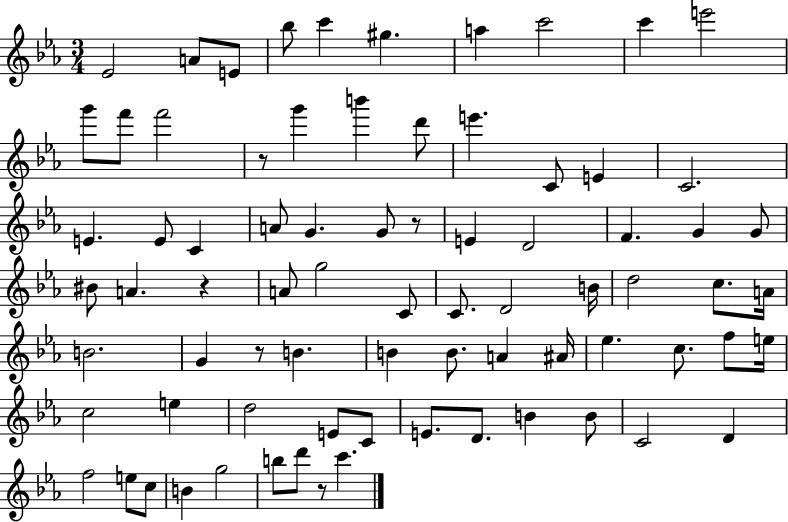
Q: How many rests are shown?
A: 5